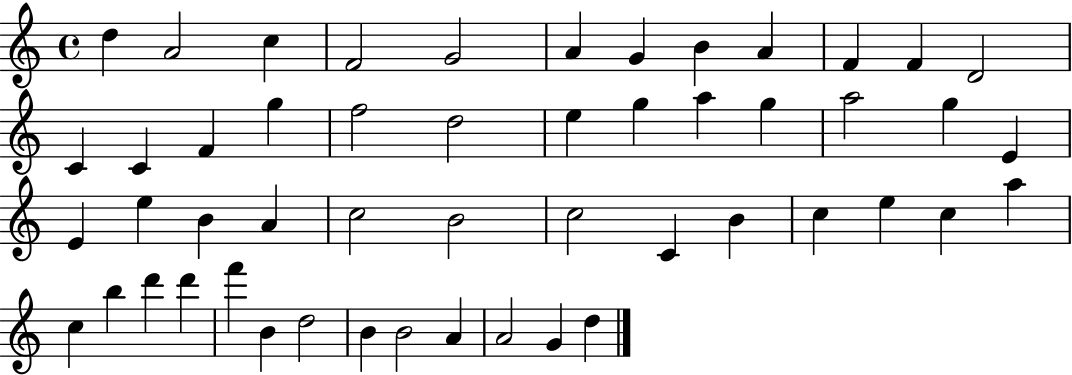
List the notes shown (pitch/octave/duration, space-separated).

D5/q A4/h C5/q F4/h G4/h A4/q G4/q B4/q A4/q F4/q F4/q D4/h C4/q C4/q F4/q G5/q F5/h D5/h E5/q G5/q A5/q G5/q A5/h G5/q E4/q E4/q E5/q B4/q A4/q C5/h B4/h C5/h C4/q B4/q C5/q E5/q C5/q A5/q C5/q B5/q D6/q D6/q F6/q B4/q D5/h B4/q B4/h A4/q A4/h G4/q D5/q